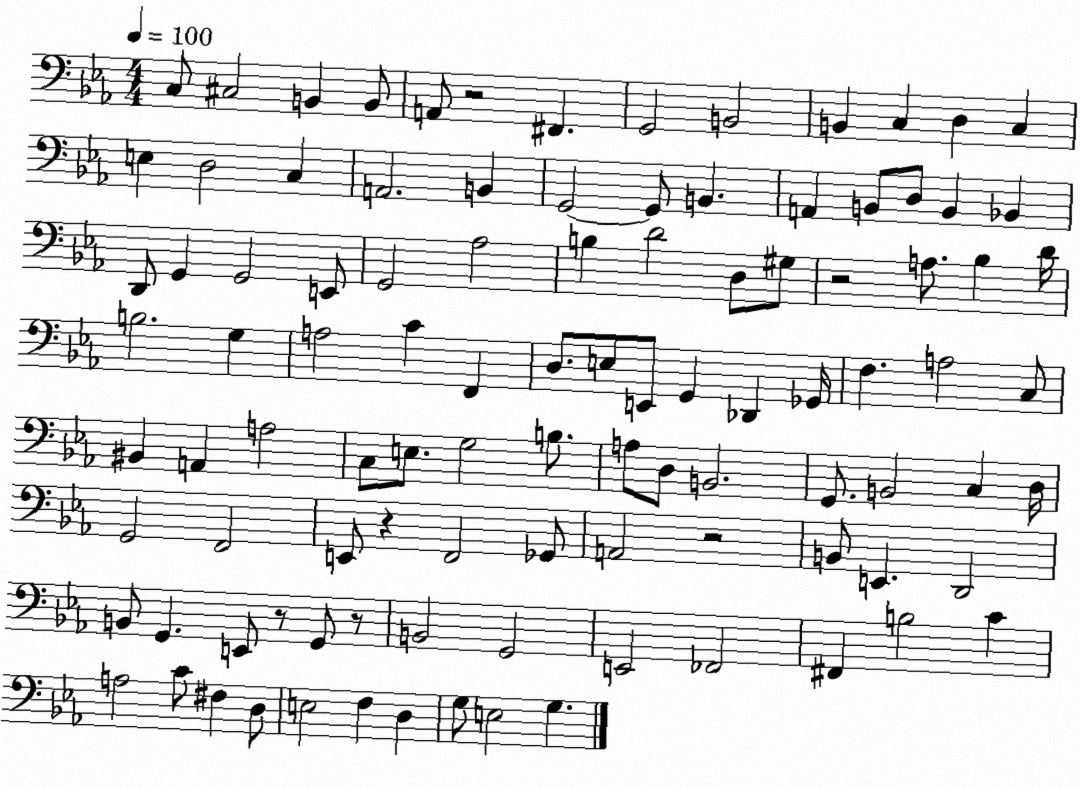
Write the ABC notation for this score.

X:1
T:
M:4/4
L:1/8
Q:1/4=100
K:Eb clef=bass
C, ^C,4 =B,,2 =B,, | =A,, z4 ^F,,3 | G,,4 =B,,4 | =B,,2 C,2 D,2 C,2 |
=E,2 D,4 C,2 | =A,,6 =B,,2 | G,,4- G,, =B,,3 | =A,,2 =B,, D, =B,,2 _B,,2 |
D,, G,,2 G,,4 =E,, | G,,4 A,4 | =B,2 D4 D, ^G, | z4 =A,3/2 B,2 D/2 |
=B,6 G,2 | =A,4 C2 F,,2 | D,3/2 =E, =E,, G,,2 _D,,2 _G,,/2 | F,3 =A,4 C, |
^B,,2 =A,,2 =A,4 | C, =E,3/2 G,4 =B,3/2 | =A, D, =B,,6 | G,,3/2 =B,,4 C,2 D,/2 |
G,,4 F,,4 | =E,, z2 F,,4 _G,, | =A,,4 z4 | =B,, =E,,3 D,,4 |
=B,, G,,3 =E,, z G,, z | =B,,4 G,,4 | =E,,4 _F,,4 | ^F,,2 =B,4 C2 |
=A,4 C ^F,2 D, | =E,4 F,2 D,2 | G, =E,4 G,3 |]